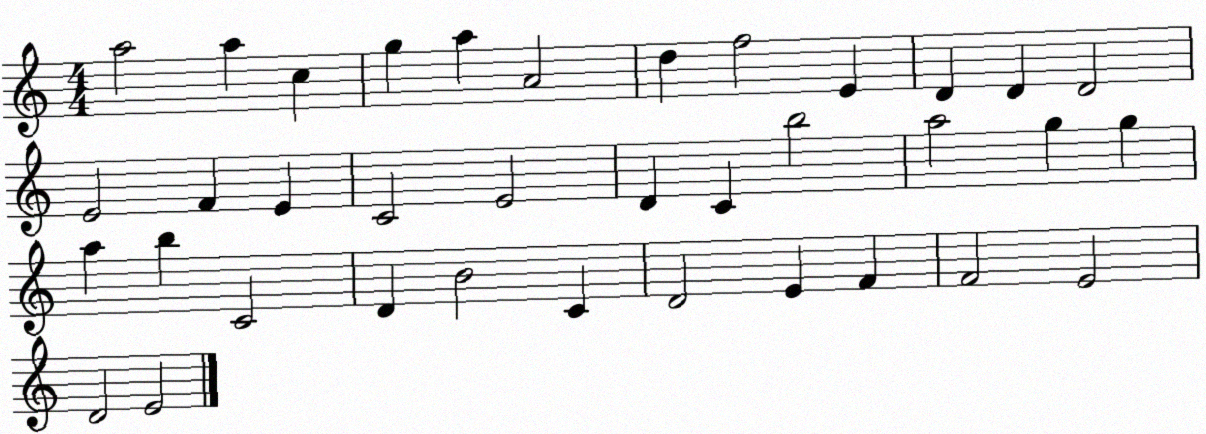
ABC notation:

X:1
T:
M:4/4
L:1/8
K:C
a4 a2 c2 | g2 a2 A4 | d2 f4 E2 | D2 D2 D4 |
E4 F2 E2 | C4 E4 | D2 C2 b4 | a4 g2 g2 |
a2 b2 C4 | D2 B4 C2 | D4 E2 F2 | F4 E4 |
D4 E4 |]